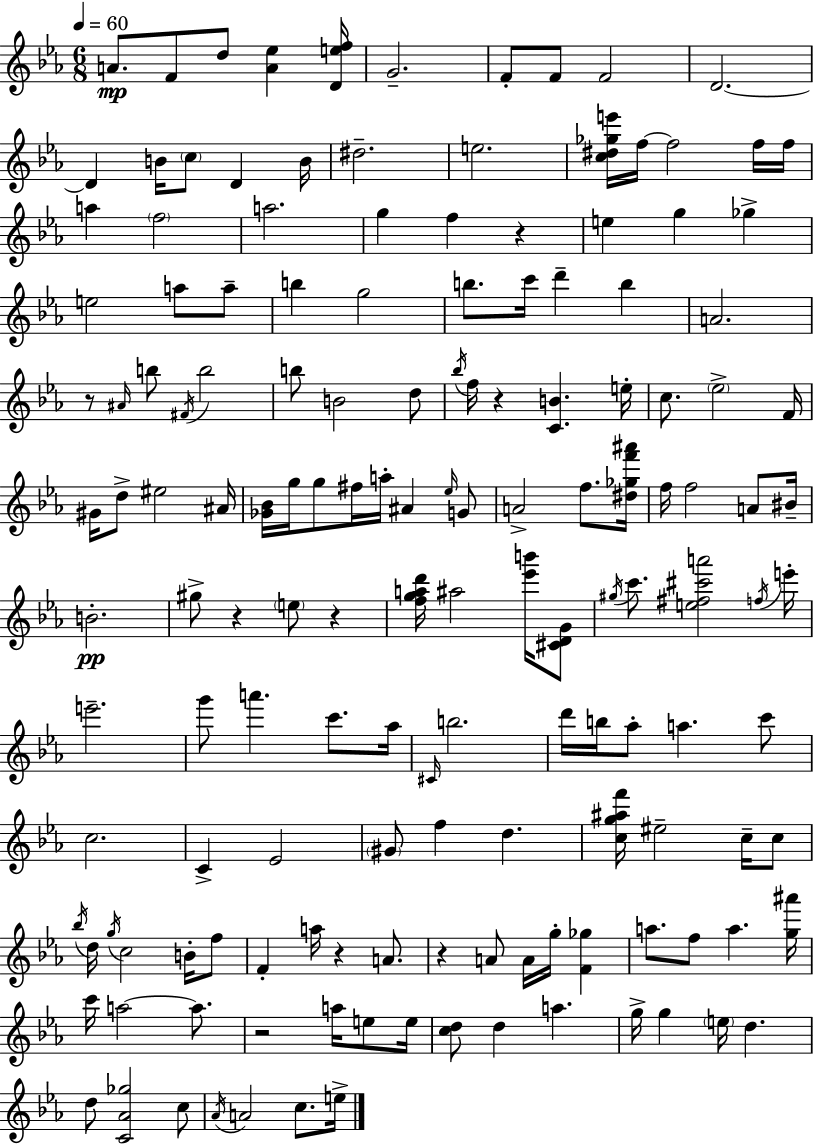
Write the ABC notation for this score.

X:1
T:
M:6/8
L:1/8
Q:1/4=60
K:Eb
!mp!=A3/2 F d [=Ae]2 [D=ef]/2 | !tenuto!G6 | .F F F4 | D6- |
D2 =B/2 c D2 =B/2 | !tenuto!^d6 | =e6 | [c^d_g=e']/2 f/2- f4 f/2 f/2 |
=a2 f4 | =a6 | g2 f2 z2 | =e2 g2 !accent!_g2 |
=e4 =a !tenuto!=a | =b2 g4 | =b3/2 c'/2 !tenuto!d'2 =b2 | =A6 |
z {^A/2} =b {/^F/2} =b4 | =b =B4 d | {/b/2} f/2 z2 [C=B]3 .=e/2 | c3/2 !accent!e4 F/2 |
^G/2 !accent!d ^e4 ^A/2 | [_GB]/2 =g/2 =g ^f/2 .=a/2 ^A2 {e/2} =G | !accent!=A4 f3/2 [^d_gf'^a']/2 | f/2 f4 =A !tenuto!^B/2 |
!pp!.=B6 | !accent!^g z2 =e z2 | [fg=ad']/2 ^a4 [e'=b']/2 [^CDG] | {/^g/2} c'3/2 [=e^f^c'=a']4 {/=f/2} .=e'/2 |
!tenuto!=e'6 | g' =a'3 c'3/2 _a/2 | {^C/2} =b6 | d'/2 =b/2 .a =a3 c' |
c6 | !accent!C2 E4 | ^G f2 d3 | [cg^af']/2 !tenuto!^e4 !tenuto!c/2 c |
{/b/2} d/2 {/g/2} c4 .=B/2 f | .F2 =a/2 z2 =A3/2 | z2 =A =A/2 .g/2 [F_g]2 | =a3/2 f =a3 [g^a']/2 |
c'/2 =a4- =a3/2 | z4 =a/2 =e =e/2 | [cd] d2 =a3 | !accent!g/2 g2 =e/2 d3 |
d [CA_g]4 c | {/A/2} =A4 c3/2 !accent!=e/2 |]